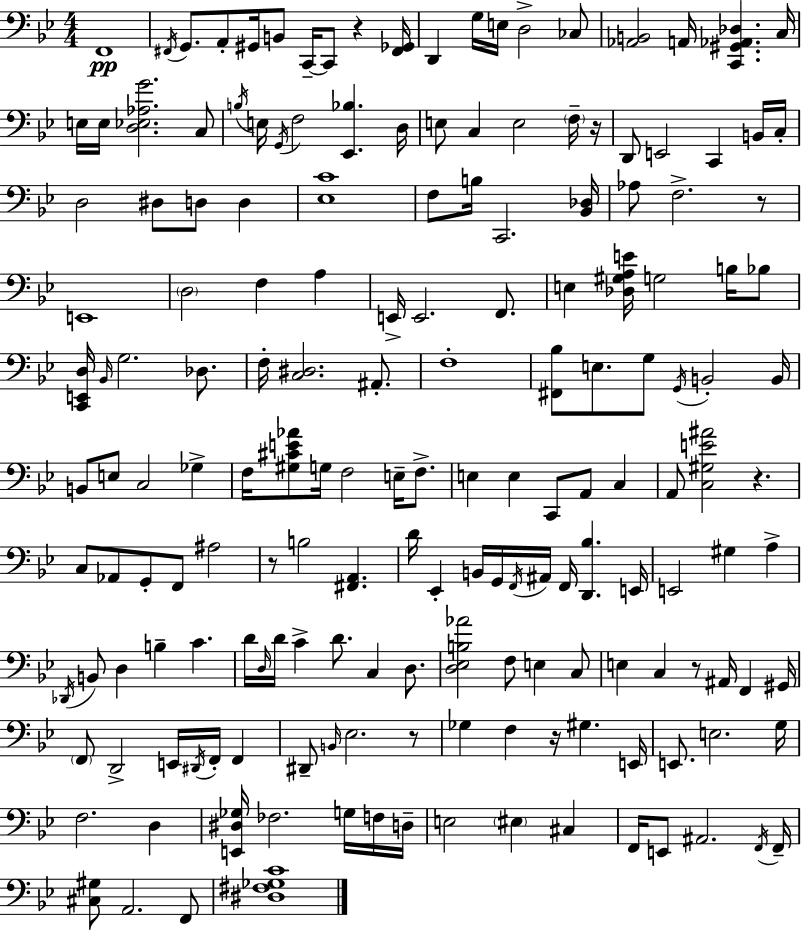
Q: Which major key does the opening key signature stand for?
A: Bb major